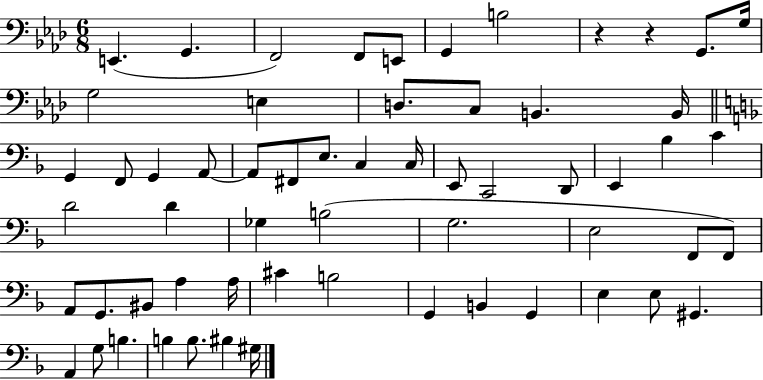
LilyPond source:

{
  \clef bass
  \numericTimeSignature
  \time 6/8
  \key aes \major
  e,4.( g,4. | f,2) f,8 e,8 | g,4 b2 | r4 r4 g,8. g16 | \break g2 e4 | d8. c8 b,4. b,16 | \bar "||" \break \key f \major g,4 f,8 g,4 a,8~ | a,8 fis,8 e8. c4 c16 | e,8 c,2 d,8 | e,4 bes4 c'4 | \break d'2 d'4 | ges4 b2( | g2. | e2 f,8 f,8) | \break a,8 g,8. bis,8 a4 a16 | cis'4 b2 | g,4 b,4 g,4 | e4 e8 gis,4. | \break a,4 g8 b4. | b4 b8. bis4 gis16 | \bar "|."
}